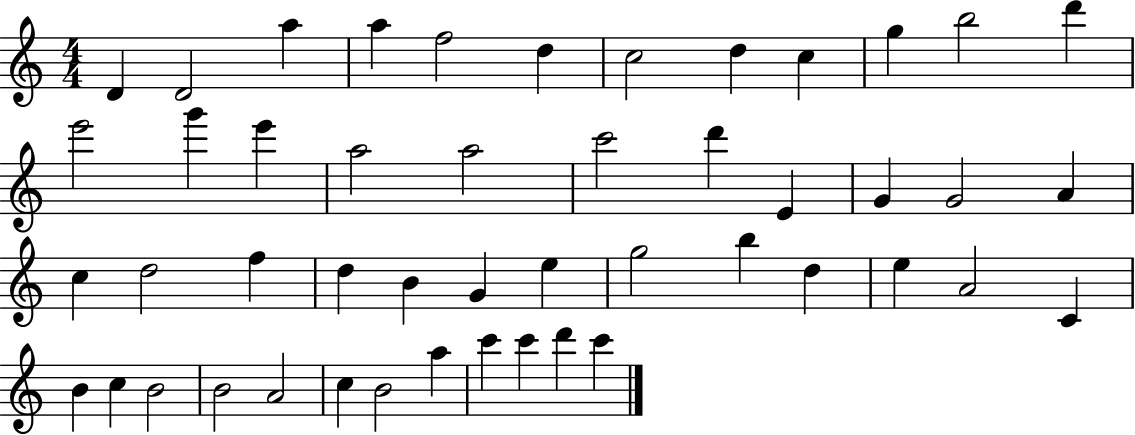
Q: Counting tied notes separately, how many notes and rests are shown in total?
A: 48